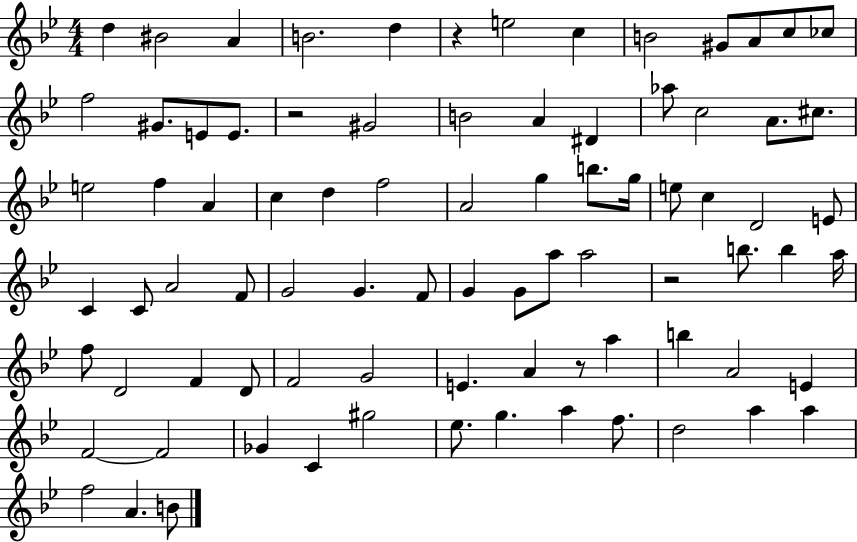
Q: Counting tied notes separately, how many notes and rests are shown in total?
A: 83